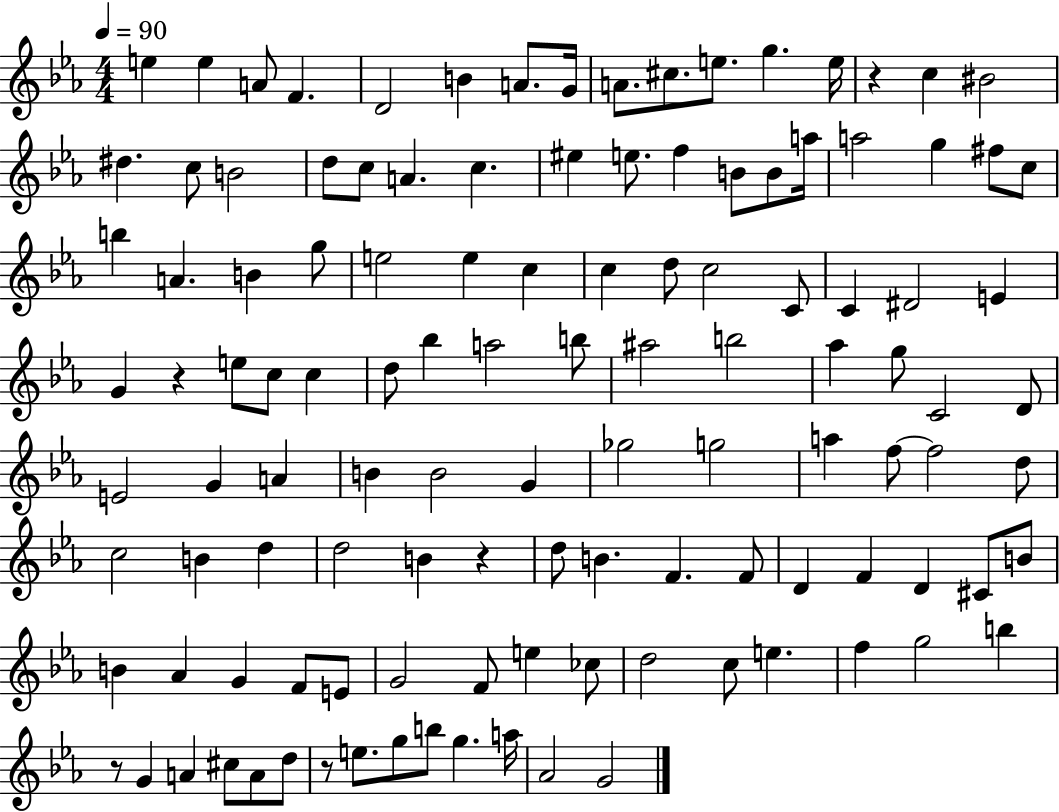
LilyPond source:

{
  \clef treble
  \numericTimeSignature
  \time 4/4
  \key ees \major
  \tempo 4 = 90
  e''4 e''4 a'8 f'4. | d'2 b'4 a'8. g'16 | a'8. cis''8. e''8. g''4. e''16 | r4 c''4 bis'2 | \break dis''4. c''8 b'2 | d''8 c''8 a'4. c''4. | eis''4 e''8. f''4 b'8 b'8 a''16 | a''2 g''4 fis''8 c''8 | \break b''4 a'4. b'4 g''8 | e''2 e''4 c''4 | c''4 d''8 c''2 c'8 | c'4 dis'2 e'4 | \break g'4 r4 e''8 c''8 c''4 | d''8 bes''4 a''2 b''8 | ais''2 b''2 | aes''4 g''8 c'2 d'8 | \break e'2 g'4 a'4 | b'4 b'2 g'4 | ges''2 g''2 | a''4 f''8~ f''2 d''8 | \break c''2 b'4 d''4 | d''2 b'4 r4 | d''8 b'4. f'4. f'8 | d'4 f'4 d'4 cis'8 b'8 | \break b'4 aes'4 g'4 f'8 e'8 | g'2 f'8 e''4 ces''8 | d''2 c''8 e''4. | f''4 g''2 b''4 | \break r8 g'4 a'4 cis''8 a'8 d''8 | r8 e''8. g''8 b''8 g''4. a''16 | aes'2 g'2 | \bar "|."
}